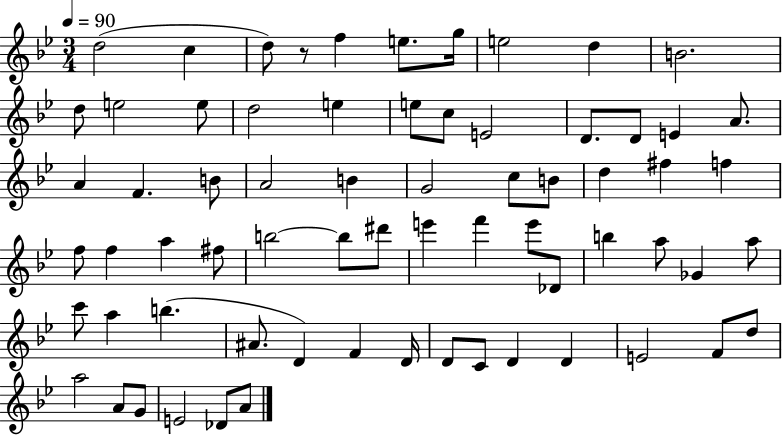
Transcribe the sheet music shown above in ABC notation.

X:1
T:
M:3/4
L:1/8
Q:1/4=90
K:Bb
(d4 c2 | d) z f2 =e3/2 g/2 | =e4 d2 | =B6 |
d =e4 =e | d4 =e2 | =e c =E4 | D3/2 D =E2 A3/2 |
A2 F3 =B | A4 =B2 | G4 c =B | d2 ^f2 =f2 |
f f2 a2 ^f | =b4- =b ^d' | =e'2 f'2 =e' _D | =b2 a _G2 a |
c' a2 (=b3 | ^A3/2 D2) F2 D/2 | D C D2 D2 | =E4 F d |
a4 A G | =E4 _D A |]